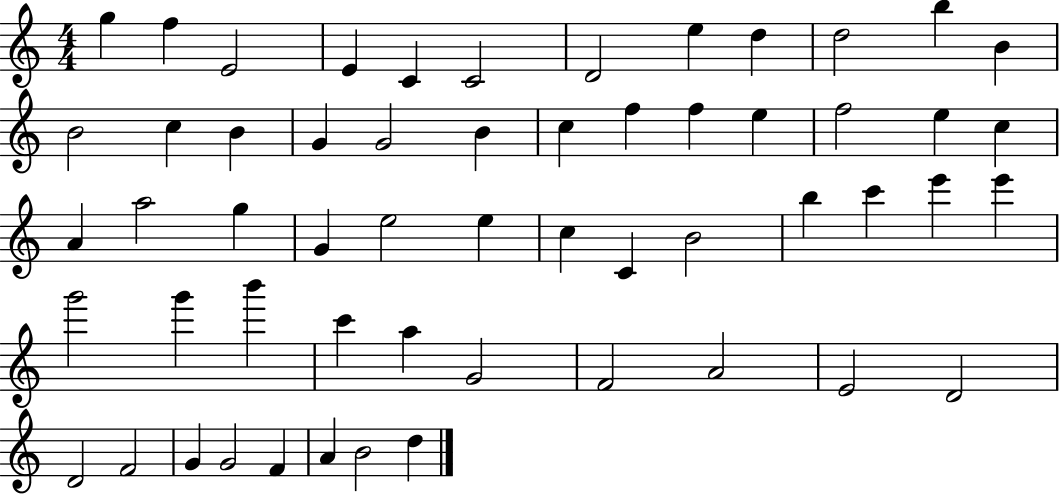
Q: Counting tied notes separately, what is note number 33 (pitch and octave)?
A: C4